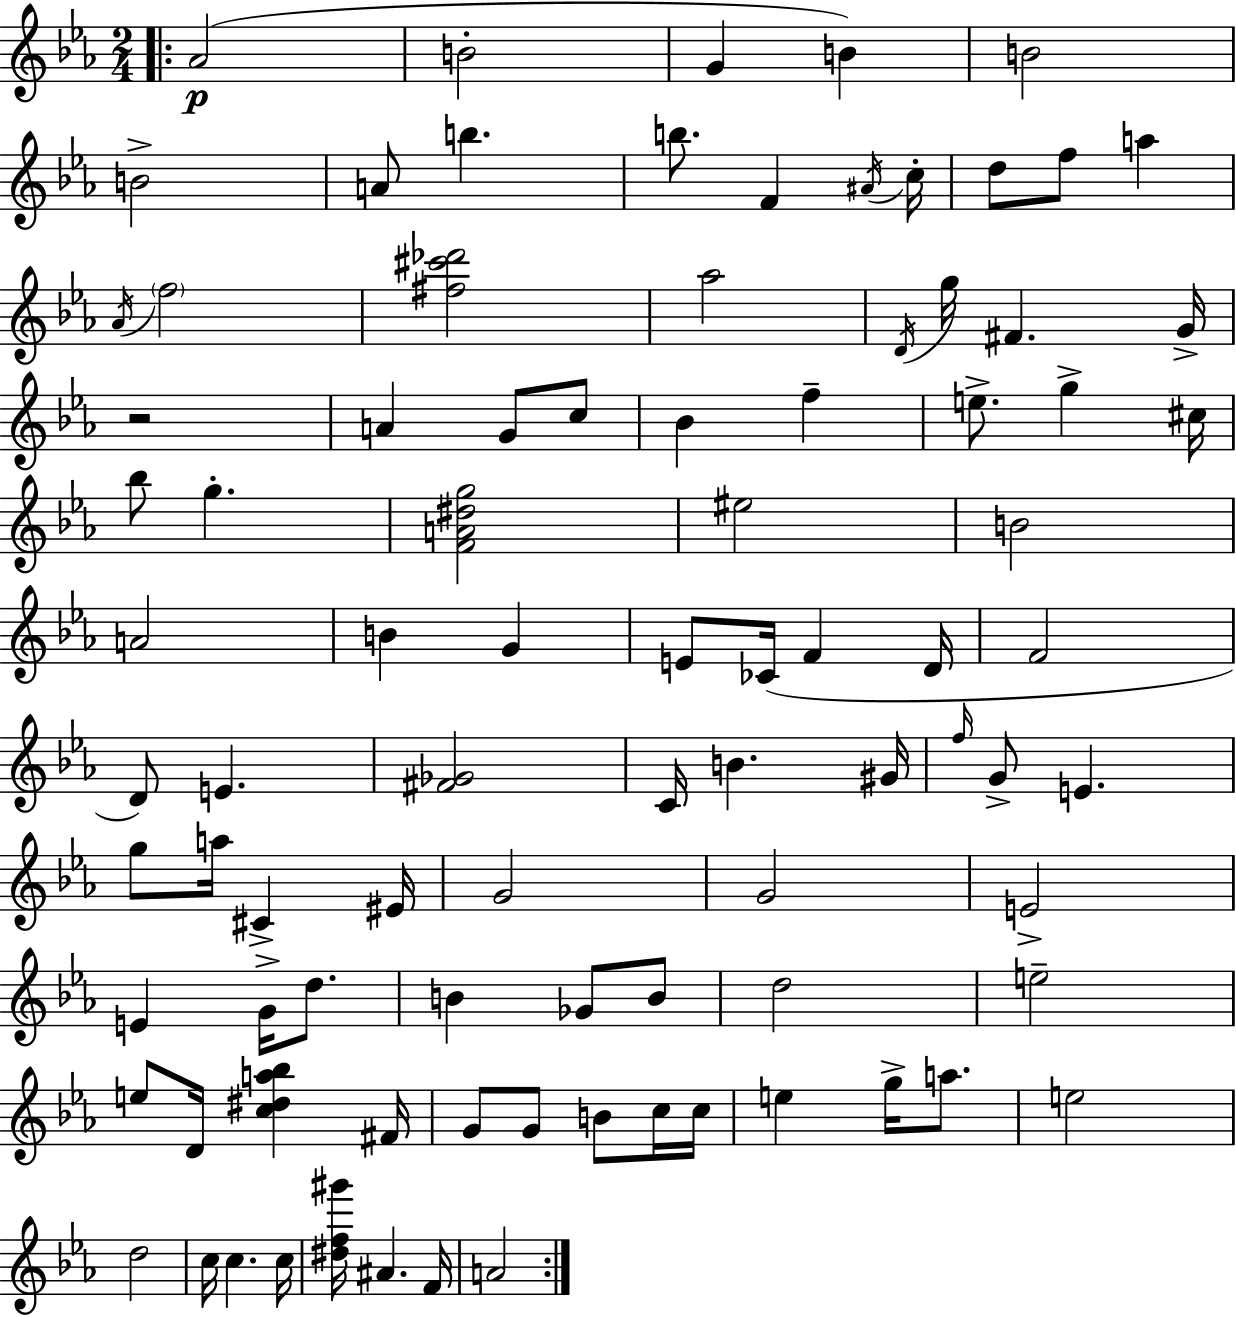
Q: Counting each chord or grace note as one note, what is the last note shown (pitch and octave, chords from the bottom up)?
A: A4